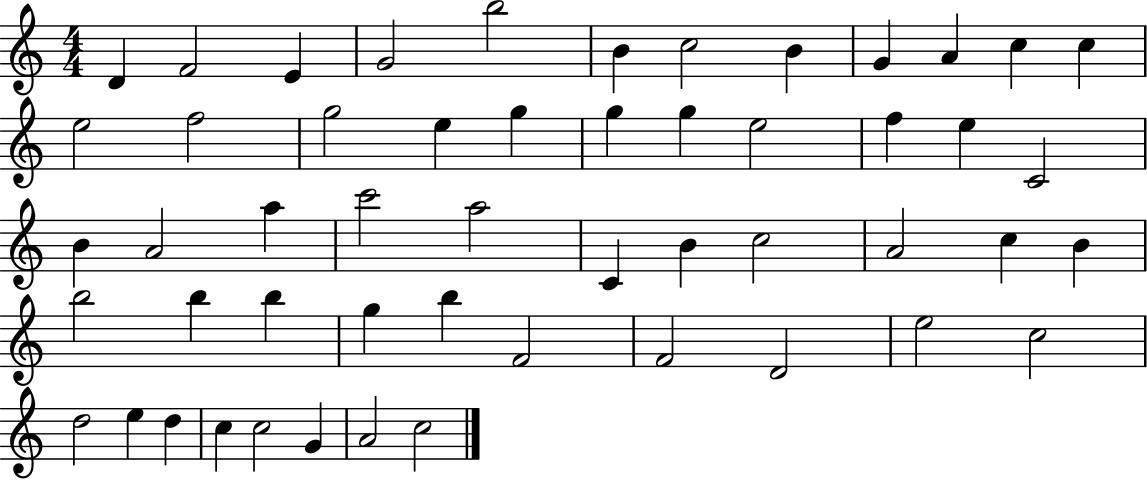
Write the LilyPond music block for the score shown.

{
  \clef treble
  \numericTimeSignature
  \time 4/4
  \key c \major
  d'4 f'2 e'4 | g'2 b''2 | b'4 c''2 b'4 | g'4 a'4 c''4 c''4 | \break e''2 f''2 | g''2 e''4 g''4 | g''4 g''4 e''2 | f''4 e''4 c'2 | \break b'4 a'2 a''4 | c'''2 a''2 | c'4 b'4 c''2 | a'2 c''4 b'4 | \break b''2 b''4 b''4 | g''4 b''4 f'2 | f'2 d'2 | e''2 c''2 | \break d''2 e''4 d''4 | c''4 c''2 g'4 | a'2 c''2 | \bar "|."
}